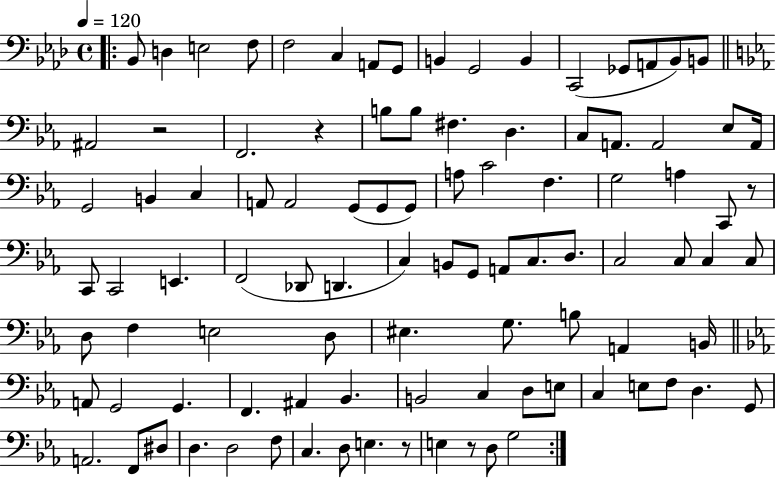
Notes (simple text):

Bb2/e D3/q E3/h F3/e F3/h C3/q A2/e G2/e B2/q G2/h B2/q C2/h Gb2/e A2/e Bb2/e B2/e A#2/h R/h F2/h. R/q B3/e B3/e F#3/q. D3/q. C3/e A2/e. A2/h Eb3/e A2/s G2/h B2/q C3/q A2/e A2/h G2/e G2/e G2/e A3/e C4/h F3/q. G3/h A3/q C2/e R/e C2/e C2/h E2/q. F2/h Db2/e D2/q. C3/q B2/e G2/e A2/e C3/e. D3/e. C3/h C3/e C3/q C3/e D3/e F3/q E3/h D3/e E#3/q. G3/e. B3/e A2/q B2/s A2/e G2/h G2/q. F2/q. A#2/q Bb2/q. B2/h C3/q D3/e E3/e C3/q E3/e F3/e D3/q. G2/e A2/h. F2/e D#3/e D3/q. D3/h F3/e C3/q. D3/e E3/q. R/e E3/q R/e D3/e G3/h